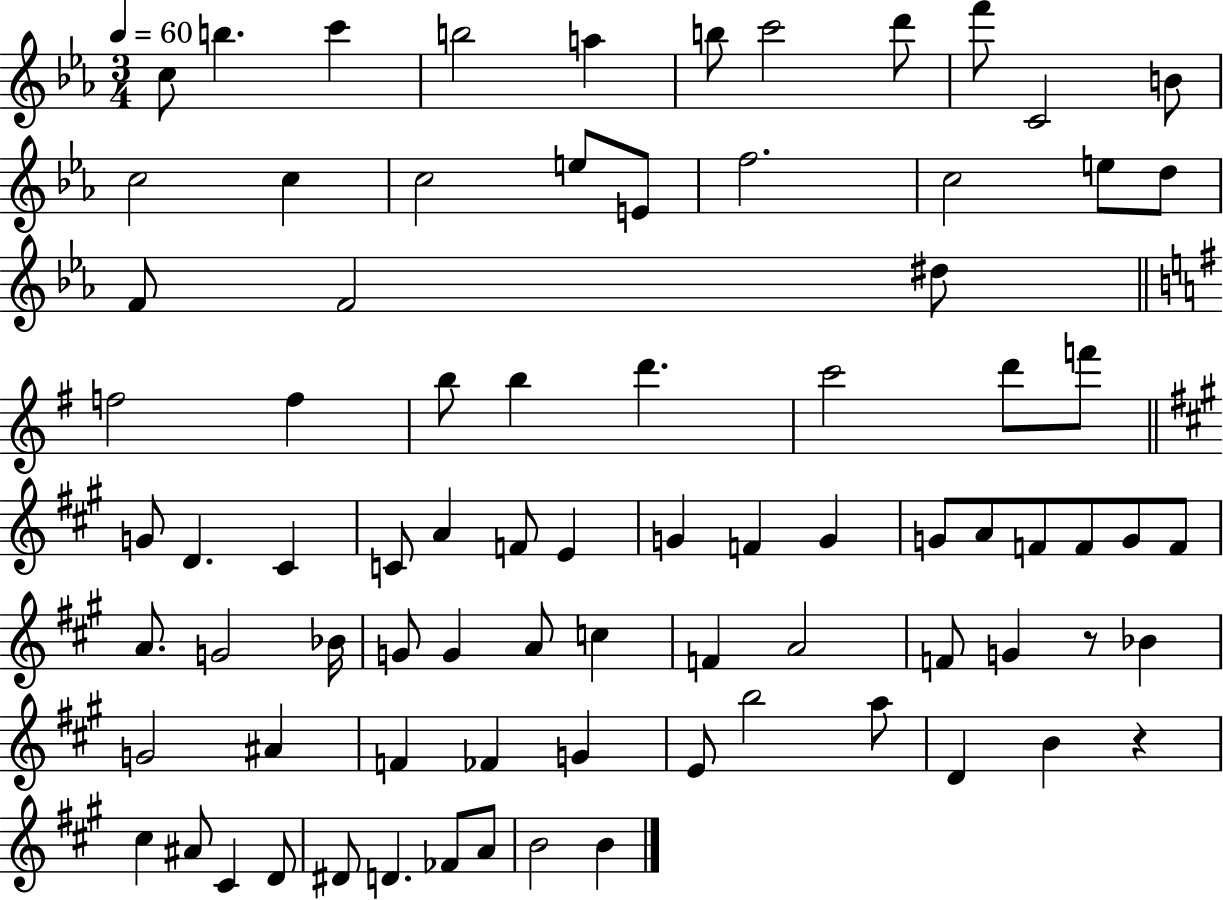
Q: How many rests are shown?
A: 2